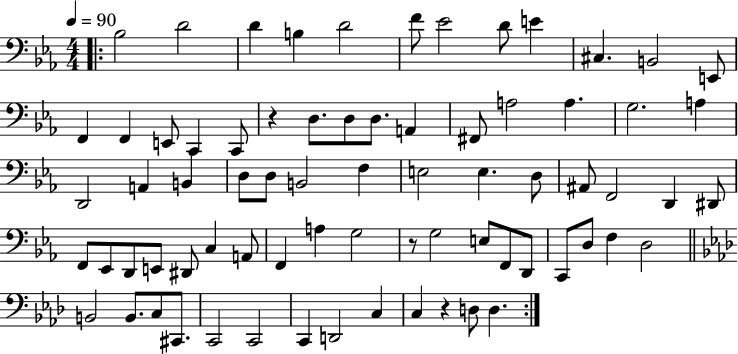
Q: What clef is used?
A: bass